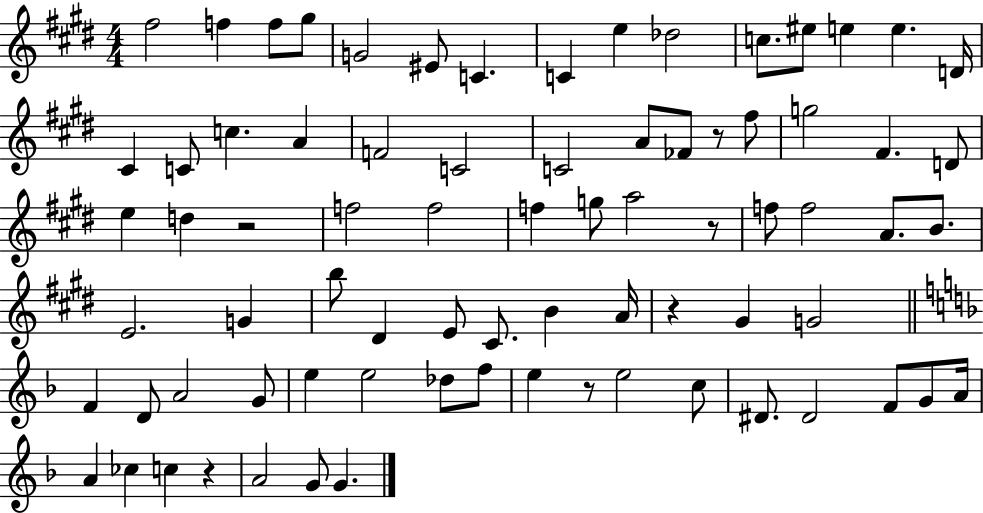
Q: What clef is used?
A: treble